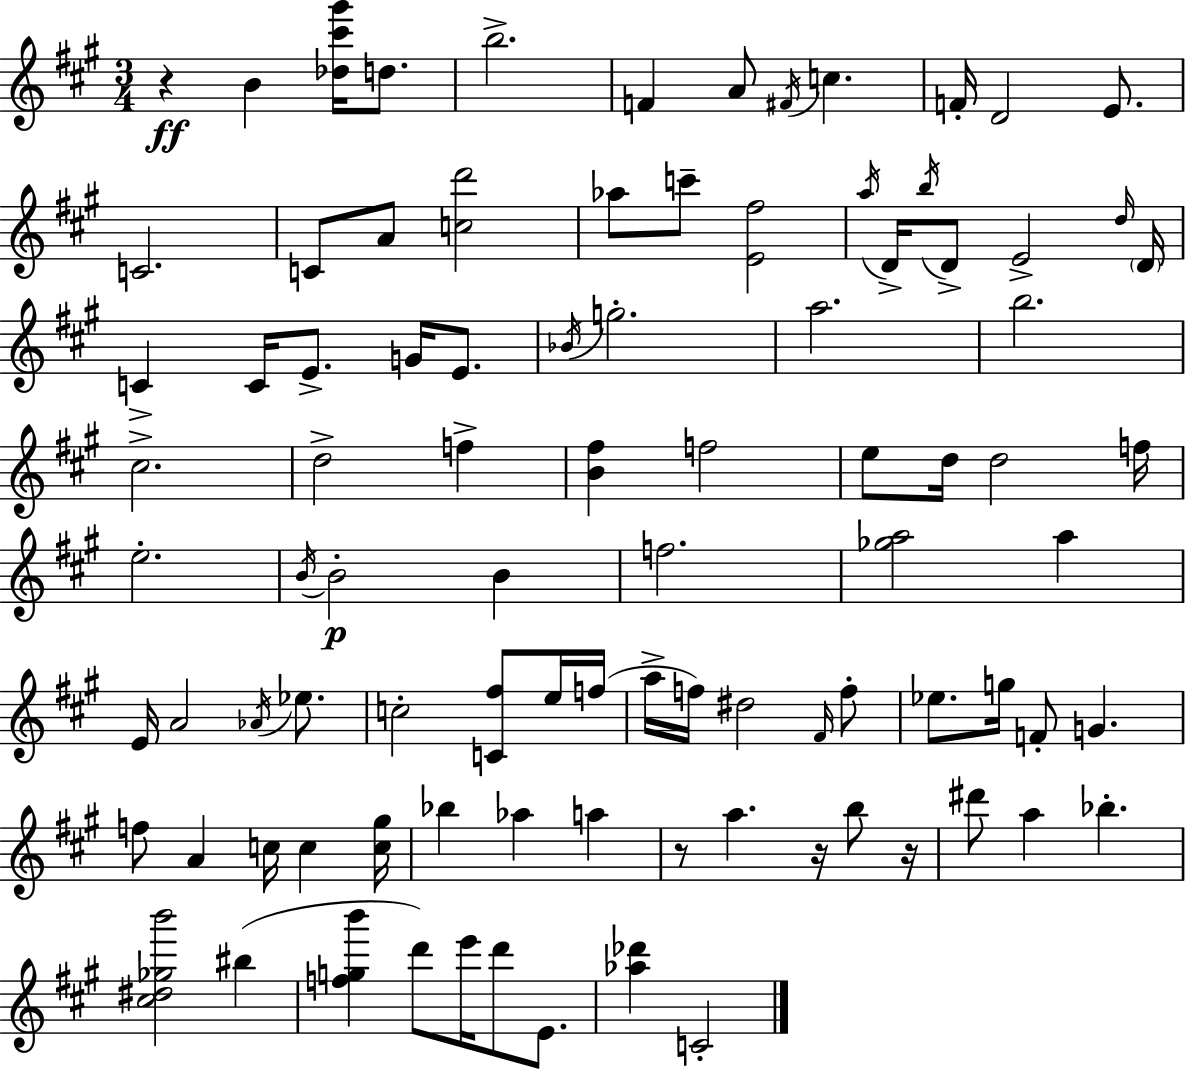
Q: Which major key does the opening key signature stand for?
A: A major